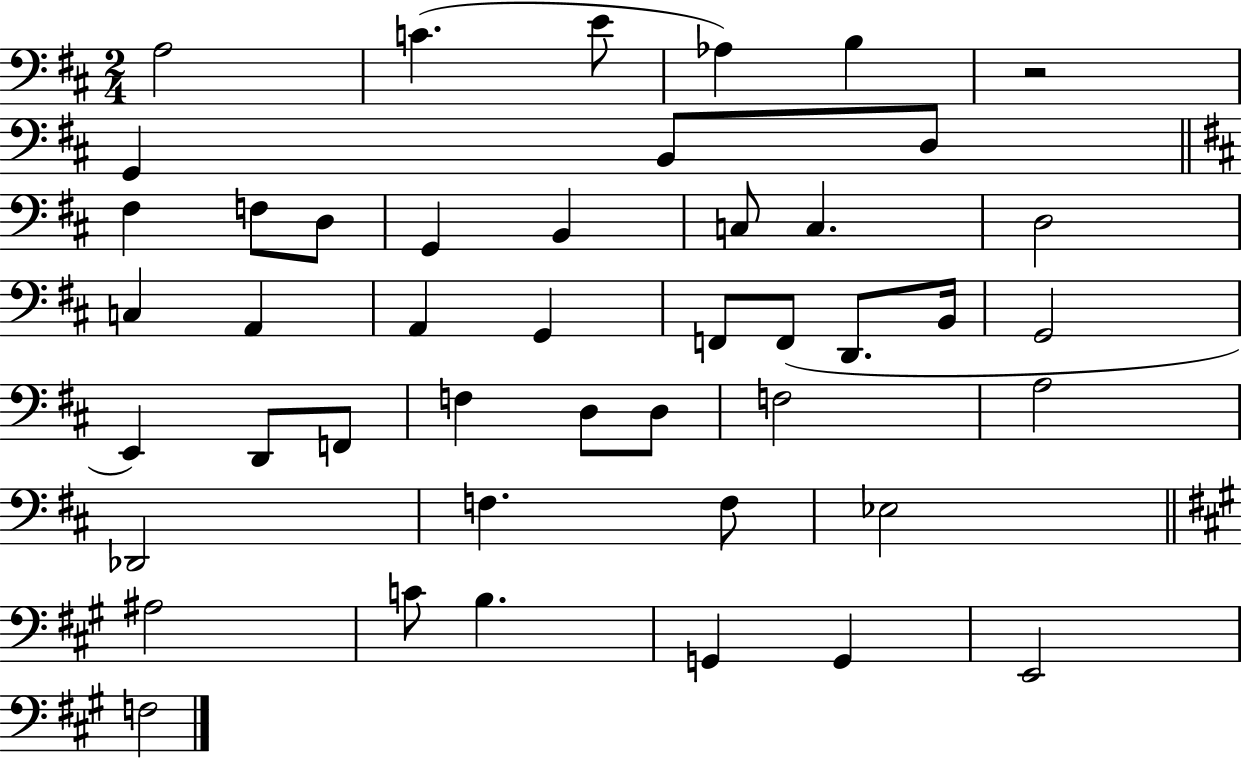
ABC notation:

X:1
T:
M:2/4
L:1/8
K:D clef=bass
A,4 | (=C3 E | _A,2) B,2 | z4 |
G,,2 B,, D, ||
K:Bm clef=bass
F,2 =F, D, | G,,2 B,,2 | =C, =C,3 | D,4 |
=C,2 A,,2 | A,,2 G,,2 | =F,, (=F,, D,,3/2 B,,/2 | G,,4 |
E,,2) D,, =F,, | =F,2 D, D, | =F,4 | A,4 |
_D,,4 | =F,3 =F, | _E,4 ||
K:A clef=bass
^A,4 | =C B,3 | =G,,2 =G,,2 | E,,4 |
=F,4 |]